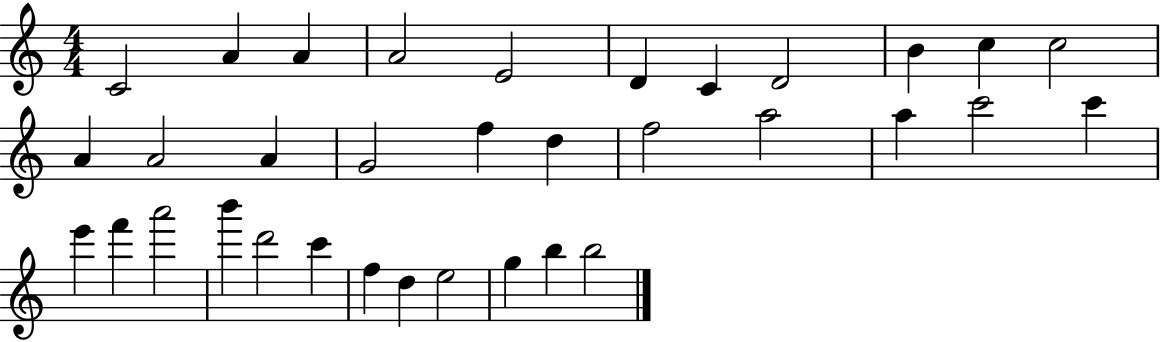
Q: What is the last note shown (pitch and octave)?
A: B5